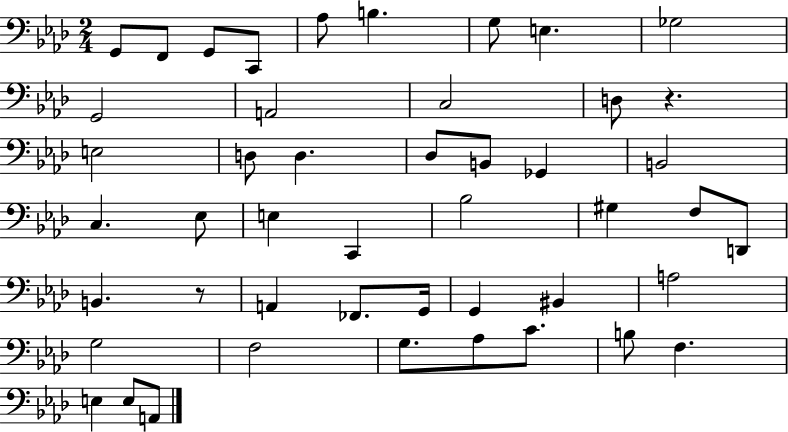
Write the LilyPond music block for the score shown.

{
  \clef bass
  \numericTimeSignature
  \time 2/4
  \key aes \major
  g,8 f,8 g,8 c,8 | aes8 b4. | g8 e4. | ges2 | \break g,2 | a,2 | c2 | d8 r4. | \break e2 | d8 d4. | des8 b,8 ges,4 | b,2 | \break c4. ees8 | e4 c,4 | bes2 | gis4 f8 d,8 | \break b,4. r8 | a,4 fes,8. g,16 | g,4 bis,4 | a2 | \break g2 | f2 | g8. aes8 c'8. | b8 f4. | \break e4 e8 a,8 | \bar "|."
}